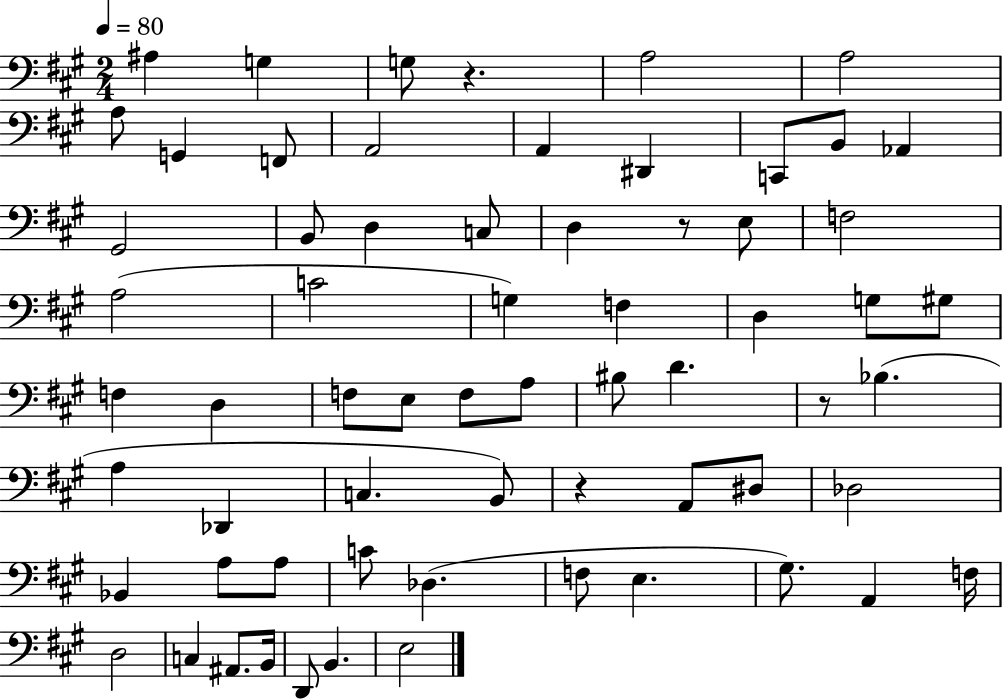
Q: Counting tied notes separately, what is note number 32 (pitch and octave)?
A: E3